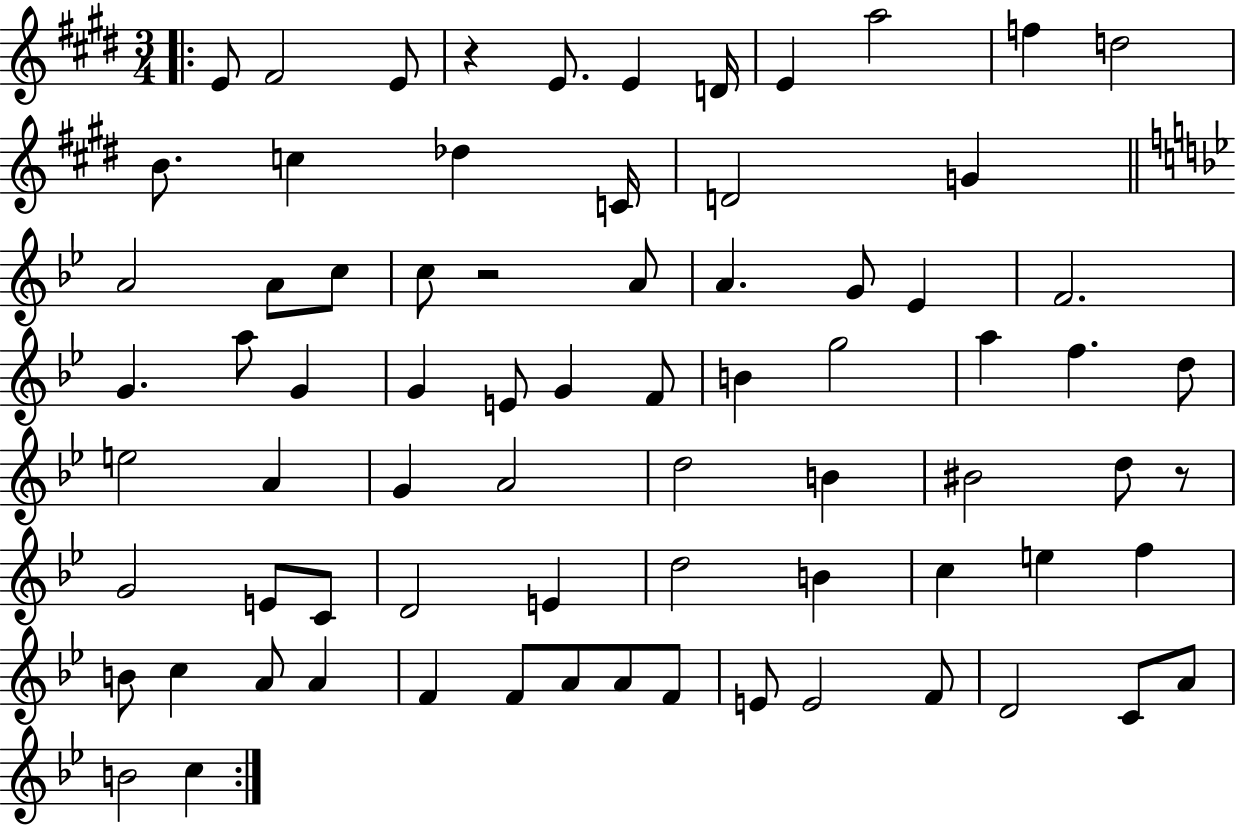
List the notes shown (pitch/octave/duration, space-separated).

E4/e F#4/h E4/e R/q E4/e. E4/q D4/s E4/q A5/h F5/q D5/h B4/e. C5/q Db5/q C4/s D4/h G4/q A4/h A4/e C5/e C5/e R/h A4/e A4/q. G4/e Eb4/q F4/h. G4/q. A5/e G4/q G4/q E4/e G4/q F4/e B4/q G5/h A5/q F5/q. D5/e E5/h A4/q G4/q A4/h D5/h B4/q B#4/h D5/e R/e G4/h E4/e C4/e D4/h E4/q D5/h B4/q C5/q E5/q F5/q B4/e C5/q A4/e A4/q F4/q F4/e A4/e A4/e F4/e E4/e E4/h F4/e D4/h C4/e A4/e B4/h C5/q